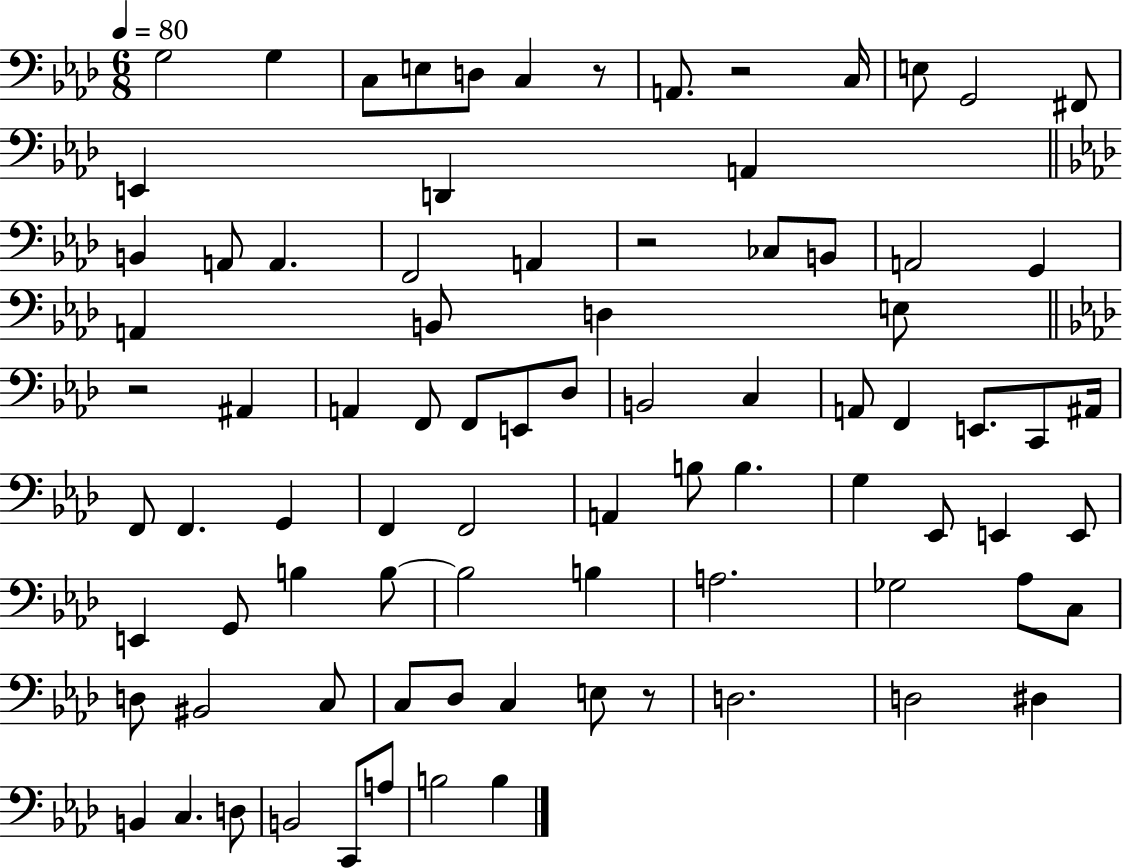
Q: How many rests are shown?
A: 5